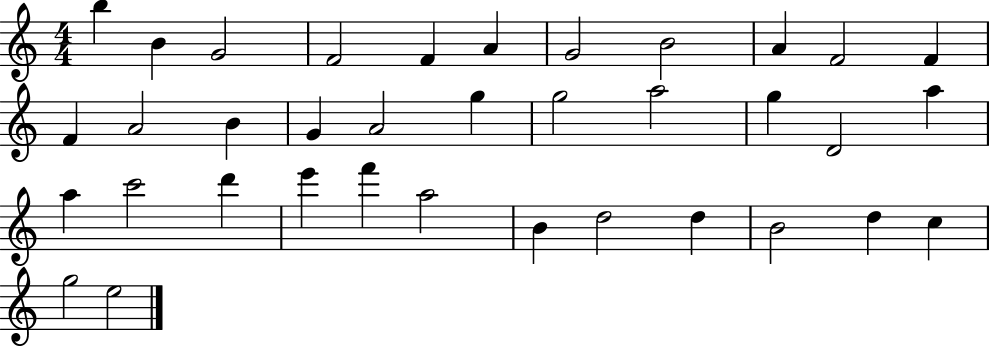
X:1
T:
M:4/4
L:1/8
K:C
b2 B2 G4 | F4 F2 A2 | G4 B4 | A2 F4 F2 |
F2 A4 B2 | G2 A4 g2 | g4 a4 | g2 D4 a2 |
a2 c'4 d'2 | e'2 f'2 a4 | B2 d4 d2 | B4 d2 c2 |
g4 e4 |]